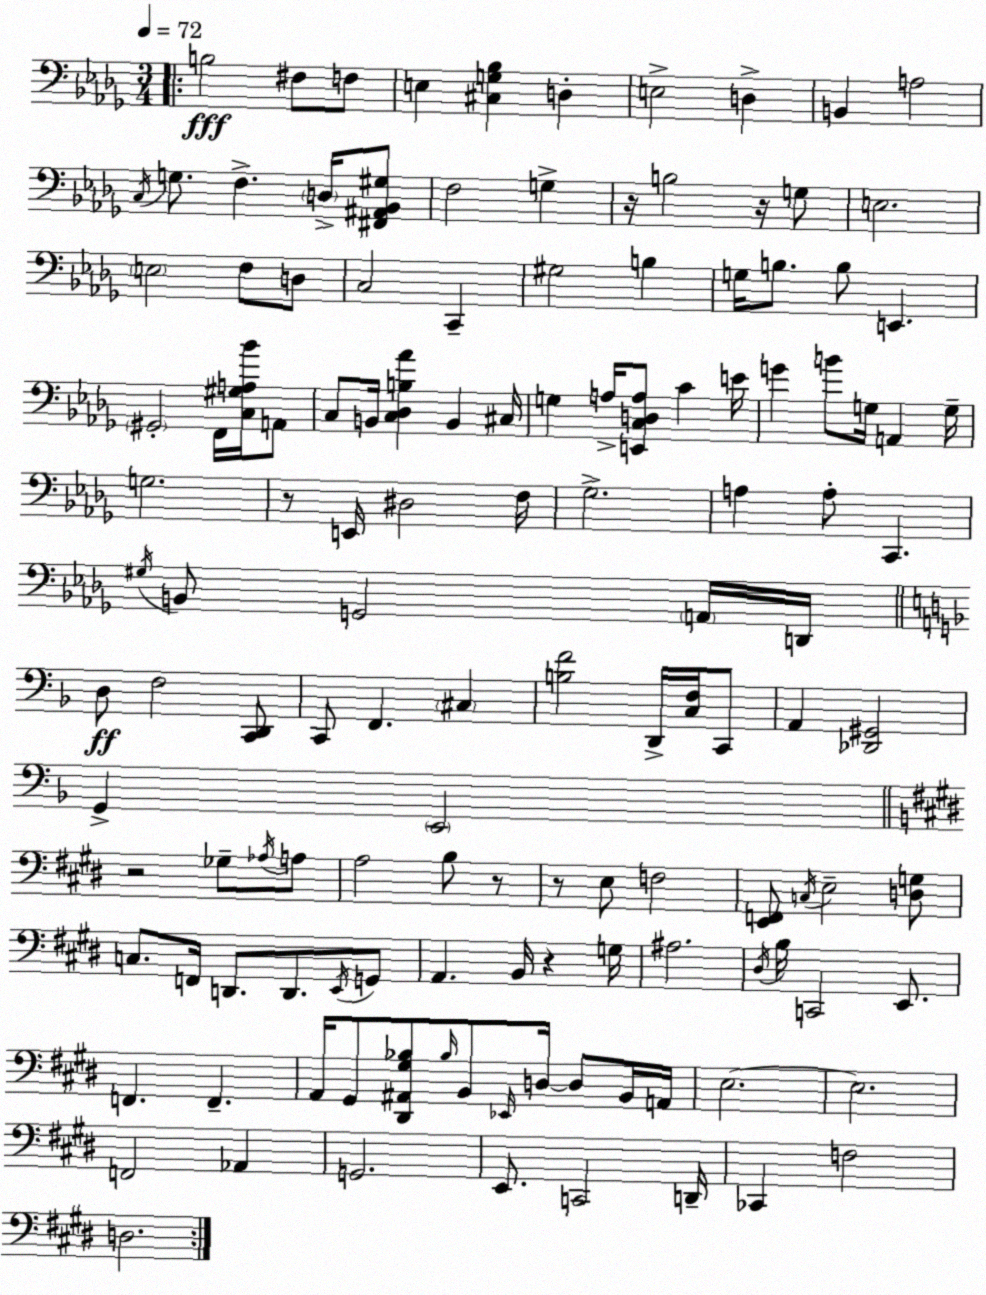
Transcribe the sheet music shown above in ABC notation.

X:1
T:
M:3/4
L:1/8
Q:1/4=72
K:Bbm clef=bass
|: !fff!=B,4 ^F, =F, | =E,2 [^C,=G,B,]2 .=D,2 | !accent!=E,4 !accent!=D,2 | =B,,2 =A,4 |
{/C,/2} =G,3/2 !accent!F,3 !accent!=D,/2 [^F,,^A,,B,,^G,] | F,4 !accent!=G,2 | z/2 =B,4 z/2 =G, | =E,6 |
=E,4 F, =D, | C,4 !tenuto!C,,2 | ^G,4 =B,2 | =G,/2 =B,3/2 =B, =E,,3 |
.^G,,4 F,,/2 [C,^G,=A,B]/2 =A,, | C, =B,,/2 [C,D,=B,A]2 =B,,2 ^C,/2 | =G,2 !accent!=A,/2 [=E,,C,=D,=A,] C2 =E/2 | =G2 =B =G,/2 =A,,2 !tenuto!=G,/2 |
=G,6 | z =E,,/2 ^D,4 F,/2 | !accent!G,6 | =A,2 .=A, C,,3 |
{/^G,/2} =B,, =G,,4 =A,,/2 =D,,/2 ||
K:Dm clef=bass
!ff!D, F,4 [C,,D,,] | C,, F,,3 ^C,2 | [=B,F]4 !accent!D,,/2 [C,F,]/2 C,, | A,,2 [_D,,^G,,]4 |
!accent!G,,2 E,,4 ||
K:E clef=bass
z4 !tenuto!_G, {/_A,/2} =A, | A,4 B, z | z E, =F,4 | [E,,=F,,] {/=C,/2} !tenuto!E,4 [=D,=G,] |
=C,3/2 =F,,/2 =D,,3/2 =D,,3/2 {/E,,/2} =G,, | A,,3 B,,/2 z2 =G,/2 | ^A,6 | {/D,/2} B,/2 =C,,4 E,,3/2 |
=F,,3 !tenuto!=F,,3 | A,,/2 G,, [D,,^A,,G,_B,] {_B,/2} =B,, {_E,,/2} =D,/2- =D, =B,,/2 =A,,/2 | E,6- | E,6 |
=F,,4 _A,,2 | =G,,6 | E,,3/2 =C,,4 !tenuto!=D,,/2 | _C,,2 =F,4 |
=D,6 :|